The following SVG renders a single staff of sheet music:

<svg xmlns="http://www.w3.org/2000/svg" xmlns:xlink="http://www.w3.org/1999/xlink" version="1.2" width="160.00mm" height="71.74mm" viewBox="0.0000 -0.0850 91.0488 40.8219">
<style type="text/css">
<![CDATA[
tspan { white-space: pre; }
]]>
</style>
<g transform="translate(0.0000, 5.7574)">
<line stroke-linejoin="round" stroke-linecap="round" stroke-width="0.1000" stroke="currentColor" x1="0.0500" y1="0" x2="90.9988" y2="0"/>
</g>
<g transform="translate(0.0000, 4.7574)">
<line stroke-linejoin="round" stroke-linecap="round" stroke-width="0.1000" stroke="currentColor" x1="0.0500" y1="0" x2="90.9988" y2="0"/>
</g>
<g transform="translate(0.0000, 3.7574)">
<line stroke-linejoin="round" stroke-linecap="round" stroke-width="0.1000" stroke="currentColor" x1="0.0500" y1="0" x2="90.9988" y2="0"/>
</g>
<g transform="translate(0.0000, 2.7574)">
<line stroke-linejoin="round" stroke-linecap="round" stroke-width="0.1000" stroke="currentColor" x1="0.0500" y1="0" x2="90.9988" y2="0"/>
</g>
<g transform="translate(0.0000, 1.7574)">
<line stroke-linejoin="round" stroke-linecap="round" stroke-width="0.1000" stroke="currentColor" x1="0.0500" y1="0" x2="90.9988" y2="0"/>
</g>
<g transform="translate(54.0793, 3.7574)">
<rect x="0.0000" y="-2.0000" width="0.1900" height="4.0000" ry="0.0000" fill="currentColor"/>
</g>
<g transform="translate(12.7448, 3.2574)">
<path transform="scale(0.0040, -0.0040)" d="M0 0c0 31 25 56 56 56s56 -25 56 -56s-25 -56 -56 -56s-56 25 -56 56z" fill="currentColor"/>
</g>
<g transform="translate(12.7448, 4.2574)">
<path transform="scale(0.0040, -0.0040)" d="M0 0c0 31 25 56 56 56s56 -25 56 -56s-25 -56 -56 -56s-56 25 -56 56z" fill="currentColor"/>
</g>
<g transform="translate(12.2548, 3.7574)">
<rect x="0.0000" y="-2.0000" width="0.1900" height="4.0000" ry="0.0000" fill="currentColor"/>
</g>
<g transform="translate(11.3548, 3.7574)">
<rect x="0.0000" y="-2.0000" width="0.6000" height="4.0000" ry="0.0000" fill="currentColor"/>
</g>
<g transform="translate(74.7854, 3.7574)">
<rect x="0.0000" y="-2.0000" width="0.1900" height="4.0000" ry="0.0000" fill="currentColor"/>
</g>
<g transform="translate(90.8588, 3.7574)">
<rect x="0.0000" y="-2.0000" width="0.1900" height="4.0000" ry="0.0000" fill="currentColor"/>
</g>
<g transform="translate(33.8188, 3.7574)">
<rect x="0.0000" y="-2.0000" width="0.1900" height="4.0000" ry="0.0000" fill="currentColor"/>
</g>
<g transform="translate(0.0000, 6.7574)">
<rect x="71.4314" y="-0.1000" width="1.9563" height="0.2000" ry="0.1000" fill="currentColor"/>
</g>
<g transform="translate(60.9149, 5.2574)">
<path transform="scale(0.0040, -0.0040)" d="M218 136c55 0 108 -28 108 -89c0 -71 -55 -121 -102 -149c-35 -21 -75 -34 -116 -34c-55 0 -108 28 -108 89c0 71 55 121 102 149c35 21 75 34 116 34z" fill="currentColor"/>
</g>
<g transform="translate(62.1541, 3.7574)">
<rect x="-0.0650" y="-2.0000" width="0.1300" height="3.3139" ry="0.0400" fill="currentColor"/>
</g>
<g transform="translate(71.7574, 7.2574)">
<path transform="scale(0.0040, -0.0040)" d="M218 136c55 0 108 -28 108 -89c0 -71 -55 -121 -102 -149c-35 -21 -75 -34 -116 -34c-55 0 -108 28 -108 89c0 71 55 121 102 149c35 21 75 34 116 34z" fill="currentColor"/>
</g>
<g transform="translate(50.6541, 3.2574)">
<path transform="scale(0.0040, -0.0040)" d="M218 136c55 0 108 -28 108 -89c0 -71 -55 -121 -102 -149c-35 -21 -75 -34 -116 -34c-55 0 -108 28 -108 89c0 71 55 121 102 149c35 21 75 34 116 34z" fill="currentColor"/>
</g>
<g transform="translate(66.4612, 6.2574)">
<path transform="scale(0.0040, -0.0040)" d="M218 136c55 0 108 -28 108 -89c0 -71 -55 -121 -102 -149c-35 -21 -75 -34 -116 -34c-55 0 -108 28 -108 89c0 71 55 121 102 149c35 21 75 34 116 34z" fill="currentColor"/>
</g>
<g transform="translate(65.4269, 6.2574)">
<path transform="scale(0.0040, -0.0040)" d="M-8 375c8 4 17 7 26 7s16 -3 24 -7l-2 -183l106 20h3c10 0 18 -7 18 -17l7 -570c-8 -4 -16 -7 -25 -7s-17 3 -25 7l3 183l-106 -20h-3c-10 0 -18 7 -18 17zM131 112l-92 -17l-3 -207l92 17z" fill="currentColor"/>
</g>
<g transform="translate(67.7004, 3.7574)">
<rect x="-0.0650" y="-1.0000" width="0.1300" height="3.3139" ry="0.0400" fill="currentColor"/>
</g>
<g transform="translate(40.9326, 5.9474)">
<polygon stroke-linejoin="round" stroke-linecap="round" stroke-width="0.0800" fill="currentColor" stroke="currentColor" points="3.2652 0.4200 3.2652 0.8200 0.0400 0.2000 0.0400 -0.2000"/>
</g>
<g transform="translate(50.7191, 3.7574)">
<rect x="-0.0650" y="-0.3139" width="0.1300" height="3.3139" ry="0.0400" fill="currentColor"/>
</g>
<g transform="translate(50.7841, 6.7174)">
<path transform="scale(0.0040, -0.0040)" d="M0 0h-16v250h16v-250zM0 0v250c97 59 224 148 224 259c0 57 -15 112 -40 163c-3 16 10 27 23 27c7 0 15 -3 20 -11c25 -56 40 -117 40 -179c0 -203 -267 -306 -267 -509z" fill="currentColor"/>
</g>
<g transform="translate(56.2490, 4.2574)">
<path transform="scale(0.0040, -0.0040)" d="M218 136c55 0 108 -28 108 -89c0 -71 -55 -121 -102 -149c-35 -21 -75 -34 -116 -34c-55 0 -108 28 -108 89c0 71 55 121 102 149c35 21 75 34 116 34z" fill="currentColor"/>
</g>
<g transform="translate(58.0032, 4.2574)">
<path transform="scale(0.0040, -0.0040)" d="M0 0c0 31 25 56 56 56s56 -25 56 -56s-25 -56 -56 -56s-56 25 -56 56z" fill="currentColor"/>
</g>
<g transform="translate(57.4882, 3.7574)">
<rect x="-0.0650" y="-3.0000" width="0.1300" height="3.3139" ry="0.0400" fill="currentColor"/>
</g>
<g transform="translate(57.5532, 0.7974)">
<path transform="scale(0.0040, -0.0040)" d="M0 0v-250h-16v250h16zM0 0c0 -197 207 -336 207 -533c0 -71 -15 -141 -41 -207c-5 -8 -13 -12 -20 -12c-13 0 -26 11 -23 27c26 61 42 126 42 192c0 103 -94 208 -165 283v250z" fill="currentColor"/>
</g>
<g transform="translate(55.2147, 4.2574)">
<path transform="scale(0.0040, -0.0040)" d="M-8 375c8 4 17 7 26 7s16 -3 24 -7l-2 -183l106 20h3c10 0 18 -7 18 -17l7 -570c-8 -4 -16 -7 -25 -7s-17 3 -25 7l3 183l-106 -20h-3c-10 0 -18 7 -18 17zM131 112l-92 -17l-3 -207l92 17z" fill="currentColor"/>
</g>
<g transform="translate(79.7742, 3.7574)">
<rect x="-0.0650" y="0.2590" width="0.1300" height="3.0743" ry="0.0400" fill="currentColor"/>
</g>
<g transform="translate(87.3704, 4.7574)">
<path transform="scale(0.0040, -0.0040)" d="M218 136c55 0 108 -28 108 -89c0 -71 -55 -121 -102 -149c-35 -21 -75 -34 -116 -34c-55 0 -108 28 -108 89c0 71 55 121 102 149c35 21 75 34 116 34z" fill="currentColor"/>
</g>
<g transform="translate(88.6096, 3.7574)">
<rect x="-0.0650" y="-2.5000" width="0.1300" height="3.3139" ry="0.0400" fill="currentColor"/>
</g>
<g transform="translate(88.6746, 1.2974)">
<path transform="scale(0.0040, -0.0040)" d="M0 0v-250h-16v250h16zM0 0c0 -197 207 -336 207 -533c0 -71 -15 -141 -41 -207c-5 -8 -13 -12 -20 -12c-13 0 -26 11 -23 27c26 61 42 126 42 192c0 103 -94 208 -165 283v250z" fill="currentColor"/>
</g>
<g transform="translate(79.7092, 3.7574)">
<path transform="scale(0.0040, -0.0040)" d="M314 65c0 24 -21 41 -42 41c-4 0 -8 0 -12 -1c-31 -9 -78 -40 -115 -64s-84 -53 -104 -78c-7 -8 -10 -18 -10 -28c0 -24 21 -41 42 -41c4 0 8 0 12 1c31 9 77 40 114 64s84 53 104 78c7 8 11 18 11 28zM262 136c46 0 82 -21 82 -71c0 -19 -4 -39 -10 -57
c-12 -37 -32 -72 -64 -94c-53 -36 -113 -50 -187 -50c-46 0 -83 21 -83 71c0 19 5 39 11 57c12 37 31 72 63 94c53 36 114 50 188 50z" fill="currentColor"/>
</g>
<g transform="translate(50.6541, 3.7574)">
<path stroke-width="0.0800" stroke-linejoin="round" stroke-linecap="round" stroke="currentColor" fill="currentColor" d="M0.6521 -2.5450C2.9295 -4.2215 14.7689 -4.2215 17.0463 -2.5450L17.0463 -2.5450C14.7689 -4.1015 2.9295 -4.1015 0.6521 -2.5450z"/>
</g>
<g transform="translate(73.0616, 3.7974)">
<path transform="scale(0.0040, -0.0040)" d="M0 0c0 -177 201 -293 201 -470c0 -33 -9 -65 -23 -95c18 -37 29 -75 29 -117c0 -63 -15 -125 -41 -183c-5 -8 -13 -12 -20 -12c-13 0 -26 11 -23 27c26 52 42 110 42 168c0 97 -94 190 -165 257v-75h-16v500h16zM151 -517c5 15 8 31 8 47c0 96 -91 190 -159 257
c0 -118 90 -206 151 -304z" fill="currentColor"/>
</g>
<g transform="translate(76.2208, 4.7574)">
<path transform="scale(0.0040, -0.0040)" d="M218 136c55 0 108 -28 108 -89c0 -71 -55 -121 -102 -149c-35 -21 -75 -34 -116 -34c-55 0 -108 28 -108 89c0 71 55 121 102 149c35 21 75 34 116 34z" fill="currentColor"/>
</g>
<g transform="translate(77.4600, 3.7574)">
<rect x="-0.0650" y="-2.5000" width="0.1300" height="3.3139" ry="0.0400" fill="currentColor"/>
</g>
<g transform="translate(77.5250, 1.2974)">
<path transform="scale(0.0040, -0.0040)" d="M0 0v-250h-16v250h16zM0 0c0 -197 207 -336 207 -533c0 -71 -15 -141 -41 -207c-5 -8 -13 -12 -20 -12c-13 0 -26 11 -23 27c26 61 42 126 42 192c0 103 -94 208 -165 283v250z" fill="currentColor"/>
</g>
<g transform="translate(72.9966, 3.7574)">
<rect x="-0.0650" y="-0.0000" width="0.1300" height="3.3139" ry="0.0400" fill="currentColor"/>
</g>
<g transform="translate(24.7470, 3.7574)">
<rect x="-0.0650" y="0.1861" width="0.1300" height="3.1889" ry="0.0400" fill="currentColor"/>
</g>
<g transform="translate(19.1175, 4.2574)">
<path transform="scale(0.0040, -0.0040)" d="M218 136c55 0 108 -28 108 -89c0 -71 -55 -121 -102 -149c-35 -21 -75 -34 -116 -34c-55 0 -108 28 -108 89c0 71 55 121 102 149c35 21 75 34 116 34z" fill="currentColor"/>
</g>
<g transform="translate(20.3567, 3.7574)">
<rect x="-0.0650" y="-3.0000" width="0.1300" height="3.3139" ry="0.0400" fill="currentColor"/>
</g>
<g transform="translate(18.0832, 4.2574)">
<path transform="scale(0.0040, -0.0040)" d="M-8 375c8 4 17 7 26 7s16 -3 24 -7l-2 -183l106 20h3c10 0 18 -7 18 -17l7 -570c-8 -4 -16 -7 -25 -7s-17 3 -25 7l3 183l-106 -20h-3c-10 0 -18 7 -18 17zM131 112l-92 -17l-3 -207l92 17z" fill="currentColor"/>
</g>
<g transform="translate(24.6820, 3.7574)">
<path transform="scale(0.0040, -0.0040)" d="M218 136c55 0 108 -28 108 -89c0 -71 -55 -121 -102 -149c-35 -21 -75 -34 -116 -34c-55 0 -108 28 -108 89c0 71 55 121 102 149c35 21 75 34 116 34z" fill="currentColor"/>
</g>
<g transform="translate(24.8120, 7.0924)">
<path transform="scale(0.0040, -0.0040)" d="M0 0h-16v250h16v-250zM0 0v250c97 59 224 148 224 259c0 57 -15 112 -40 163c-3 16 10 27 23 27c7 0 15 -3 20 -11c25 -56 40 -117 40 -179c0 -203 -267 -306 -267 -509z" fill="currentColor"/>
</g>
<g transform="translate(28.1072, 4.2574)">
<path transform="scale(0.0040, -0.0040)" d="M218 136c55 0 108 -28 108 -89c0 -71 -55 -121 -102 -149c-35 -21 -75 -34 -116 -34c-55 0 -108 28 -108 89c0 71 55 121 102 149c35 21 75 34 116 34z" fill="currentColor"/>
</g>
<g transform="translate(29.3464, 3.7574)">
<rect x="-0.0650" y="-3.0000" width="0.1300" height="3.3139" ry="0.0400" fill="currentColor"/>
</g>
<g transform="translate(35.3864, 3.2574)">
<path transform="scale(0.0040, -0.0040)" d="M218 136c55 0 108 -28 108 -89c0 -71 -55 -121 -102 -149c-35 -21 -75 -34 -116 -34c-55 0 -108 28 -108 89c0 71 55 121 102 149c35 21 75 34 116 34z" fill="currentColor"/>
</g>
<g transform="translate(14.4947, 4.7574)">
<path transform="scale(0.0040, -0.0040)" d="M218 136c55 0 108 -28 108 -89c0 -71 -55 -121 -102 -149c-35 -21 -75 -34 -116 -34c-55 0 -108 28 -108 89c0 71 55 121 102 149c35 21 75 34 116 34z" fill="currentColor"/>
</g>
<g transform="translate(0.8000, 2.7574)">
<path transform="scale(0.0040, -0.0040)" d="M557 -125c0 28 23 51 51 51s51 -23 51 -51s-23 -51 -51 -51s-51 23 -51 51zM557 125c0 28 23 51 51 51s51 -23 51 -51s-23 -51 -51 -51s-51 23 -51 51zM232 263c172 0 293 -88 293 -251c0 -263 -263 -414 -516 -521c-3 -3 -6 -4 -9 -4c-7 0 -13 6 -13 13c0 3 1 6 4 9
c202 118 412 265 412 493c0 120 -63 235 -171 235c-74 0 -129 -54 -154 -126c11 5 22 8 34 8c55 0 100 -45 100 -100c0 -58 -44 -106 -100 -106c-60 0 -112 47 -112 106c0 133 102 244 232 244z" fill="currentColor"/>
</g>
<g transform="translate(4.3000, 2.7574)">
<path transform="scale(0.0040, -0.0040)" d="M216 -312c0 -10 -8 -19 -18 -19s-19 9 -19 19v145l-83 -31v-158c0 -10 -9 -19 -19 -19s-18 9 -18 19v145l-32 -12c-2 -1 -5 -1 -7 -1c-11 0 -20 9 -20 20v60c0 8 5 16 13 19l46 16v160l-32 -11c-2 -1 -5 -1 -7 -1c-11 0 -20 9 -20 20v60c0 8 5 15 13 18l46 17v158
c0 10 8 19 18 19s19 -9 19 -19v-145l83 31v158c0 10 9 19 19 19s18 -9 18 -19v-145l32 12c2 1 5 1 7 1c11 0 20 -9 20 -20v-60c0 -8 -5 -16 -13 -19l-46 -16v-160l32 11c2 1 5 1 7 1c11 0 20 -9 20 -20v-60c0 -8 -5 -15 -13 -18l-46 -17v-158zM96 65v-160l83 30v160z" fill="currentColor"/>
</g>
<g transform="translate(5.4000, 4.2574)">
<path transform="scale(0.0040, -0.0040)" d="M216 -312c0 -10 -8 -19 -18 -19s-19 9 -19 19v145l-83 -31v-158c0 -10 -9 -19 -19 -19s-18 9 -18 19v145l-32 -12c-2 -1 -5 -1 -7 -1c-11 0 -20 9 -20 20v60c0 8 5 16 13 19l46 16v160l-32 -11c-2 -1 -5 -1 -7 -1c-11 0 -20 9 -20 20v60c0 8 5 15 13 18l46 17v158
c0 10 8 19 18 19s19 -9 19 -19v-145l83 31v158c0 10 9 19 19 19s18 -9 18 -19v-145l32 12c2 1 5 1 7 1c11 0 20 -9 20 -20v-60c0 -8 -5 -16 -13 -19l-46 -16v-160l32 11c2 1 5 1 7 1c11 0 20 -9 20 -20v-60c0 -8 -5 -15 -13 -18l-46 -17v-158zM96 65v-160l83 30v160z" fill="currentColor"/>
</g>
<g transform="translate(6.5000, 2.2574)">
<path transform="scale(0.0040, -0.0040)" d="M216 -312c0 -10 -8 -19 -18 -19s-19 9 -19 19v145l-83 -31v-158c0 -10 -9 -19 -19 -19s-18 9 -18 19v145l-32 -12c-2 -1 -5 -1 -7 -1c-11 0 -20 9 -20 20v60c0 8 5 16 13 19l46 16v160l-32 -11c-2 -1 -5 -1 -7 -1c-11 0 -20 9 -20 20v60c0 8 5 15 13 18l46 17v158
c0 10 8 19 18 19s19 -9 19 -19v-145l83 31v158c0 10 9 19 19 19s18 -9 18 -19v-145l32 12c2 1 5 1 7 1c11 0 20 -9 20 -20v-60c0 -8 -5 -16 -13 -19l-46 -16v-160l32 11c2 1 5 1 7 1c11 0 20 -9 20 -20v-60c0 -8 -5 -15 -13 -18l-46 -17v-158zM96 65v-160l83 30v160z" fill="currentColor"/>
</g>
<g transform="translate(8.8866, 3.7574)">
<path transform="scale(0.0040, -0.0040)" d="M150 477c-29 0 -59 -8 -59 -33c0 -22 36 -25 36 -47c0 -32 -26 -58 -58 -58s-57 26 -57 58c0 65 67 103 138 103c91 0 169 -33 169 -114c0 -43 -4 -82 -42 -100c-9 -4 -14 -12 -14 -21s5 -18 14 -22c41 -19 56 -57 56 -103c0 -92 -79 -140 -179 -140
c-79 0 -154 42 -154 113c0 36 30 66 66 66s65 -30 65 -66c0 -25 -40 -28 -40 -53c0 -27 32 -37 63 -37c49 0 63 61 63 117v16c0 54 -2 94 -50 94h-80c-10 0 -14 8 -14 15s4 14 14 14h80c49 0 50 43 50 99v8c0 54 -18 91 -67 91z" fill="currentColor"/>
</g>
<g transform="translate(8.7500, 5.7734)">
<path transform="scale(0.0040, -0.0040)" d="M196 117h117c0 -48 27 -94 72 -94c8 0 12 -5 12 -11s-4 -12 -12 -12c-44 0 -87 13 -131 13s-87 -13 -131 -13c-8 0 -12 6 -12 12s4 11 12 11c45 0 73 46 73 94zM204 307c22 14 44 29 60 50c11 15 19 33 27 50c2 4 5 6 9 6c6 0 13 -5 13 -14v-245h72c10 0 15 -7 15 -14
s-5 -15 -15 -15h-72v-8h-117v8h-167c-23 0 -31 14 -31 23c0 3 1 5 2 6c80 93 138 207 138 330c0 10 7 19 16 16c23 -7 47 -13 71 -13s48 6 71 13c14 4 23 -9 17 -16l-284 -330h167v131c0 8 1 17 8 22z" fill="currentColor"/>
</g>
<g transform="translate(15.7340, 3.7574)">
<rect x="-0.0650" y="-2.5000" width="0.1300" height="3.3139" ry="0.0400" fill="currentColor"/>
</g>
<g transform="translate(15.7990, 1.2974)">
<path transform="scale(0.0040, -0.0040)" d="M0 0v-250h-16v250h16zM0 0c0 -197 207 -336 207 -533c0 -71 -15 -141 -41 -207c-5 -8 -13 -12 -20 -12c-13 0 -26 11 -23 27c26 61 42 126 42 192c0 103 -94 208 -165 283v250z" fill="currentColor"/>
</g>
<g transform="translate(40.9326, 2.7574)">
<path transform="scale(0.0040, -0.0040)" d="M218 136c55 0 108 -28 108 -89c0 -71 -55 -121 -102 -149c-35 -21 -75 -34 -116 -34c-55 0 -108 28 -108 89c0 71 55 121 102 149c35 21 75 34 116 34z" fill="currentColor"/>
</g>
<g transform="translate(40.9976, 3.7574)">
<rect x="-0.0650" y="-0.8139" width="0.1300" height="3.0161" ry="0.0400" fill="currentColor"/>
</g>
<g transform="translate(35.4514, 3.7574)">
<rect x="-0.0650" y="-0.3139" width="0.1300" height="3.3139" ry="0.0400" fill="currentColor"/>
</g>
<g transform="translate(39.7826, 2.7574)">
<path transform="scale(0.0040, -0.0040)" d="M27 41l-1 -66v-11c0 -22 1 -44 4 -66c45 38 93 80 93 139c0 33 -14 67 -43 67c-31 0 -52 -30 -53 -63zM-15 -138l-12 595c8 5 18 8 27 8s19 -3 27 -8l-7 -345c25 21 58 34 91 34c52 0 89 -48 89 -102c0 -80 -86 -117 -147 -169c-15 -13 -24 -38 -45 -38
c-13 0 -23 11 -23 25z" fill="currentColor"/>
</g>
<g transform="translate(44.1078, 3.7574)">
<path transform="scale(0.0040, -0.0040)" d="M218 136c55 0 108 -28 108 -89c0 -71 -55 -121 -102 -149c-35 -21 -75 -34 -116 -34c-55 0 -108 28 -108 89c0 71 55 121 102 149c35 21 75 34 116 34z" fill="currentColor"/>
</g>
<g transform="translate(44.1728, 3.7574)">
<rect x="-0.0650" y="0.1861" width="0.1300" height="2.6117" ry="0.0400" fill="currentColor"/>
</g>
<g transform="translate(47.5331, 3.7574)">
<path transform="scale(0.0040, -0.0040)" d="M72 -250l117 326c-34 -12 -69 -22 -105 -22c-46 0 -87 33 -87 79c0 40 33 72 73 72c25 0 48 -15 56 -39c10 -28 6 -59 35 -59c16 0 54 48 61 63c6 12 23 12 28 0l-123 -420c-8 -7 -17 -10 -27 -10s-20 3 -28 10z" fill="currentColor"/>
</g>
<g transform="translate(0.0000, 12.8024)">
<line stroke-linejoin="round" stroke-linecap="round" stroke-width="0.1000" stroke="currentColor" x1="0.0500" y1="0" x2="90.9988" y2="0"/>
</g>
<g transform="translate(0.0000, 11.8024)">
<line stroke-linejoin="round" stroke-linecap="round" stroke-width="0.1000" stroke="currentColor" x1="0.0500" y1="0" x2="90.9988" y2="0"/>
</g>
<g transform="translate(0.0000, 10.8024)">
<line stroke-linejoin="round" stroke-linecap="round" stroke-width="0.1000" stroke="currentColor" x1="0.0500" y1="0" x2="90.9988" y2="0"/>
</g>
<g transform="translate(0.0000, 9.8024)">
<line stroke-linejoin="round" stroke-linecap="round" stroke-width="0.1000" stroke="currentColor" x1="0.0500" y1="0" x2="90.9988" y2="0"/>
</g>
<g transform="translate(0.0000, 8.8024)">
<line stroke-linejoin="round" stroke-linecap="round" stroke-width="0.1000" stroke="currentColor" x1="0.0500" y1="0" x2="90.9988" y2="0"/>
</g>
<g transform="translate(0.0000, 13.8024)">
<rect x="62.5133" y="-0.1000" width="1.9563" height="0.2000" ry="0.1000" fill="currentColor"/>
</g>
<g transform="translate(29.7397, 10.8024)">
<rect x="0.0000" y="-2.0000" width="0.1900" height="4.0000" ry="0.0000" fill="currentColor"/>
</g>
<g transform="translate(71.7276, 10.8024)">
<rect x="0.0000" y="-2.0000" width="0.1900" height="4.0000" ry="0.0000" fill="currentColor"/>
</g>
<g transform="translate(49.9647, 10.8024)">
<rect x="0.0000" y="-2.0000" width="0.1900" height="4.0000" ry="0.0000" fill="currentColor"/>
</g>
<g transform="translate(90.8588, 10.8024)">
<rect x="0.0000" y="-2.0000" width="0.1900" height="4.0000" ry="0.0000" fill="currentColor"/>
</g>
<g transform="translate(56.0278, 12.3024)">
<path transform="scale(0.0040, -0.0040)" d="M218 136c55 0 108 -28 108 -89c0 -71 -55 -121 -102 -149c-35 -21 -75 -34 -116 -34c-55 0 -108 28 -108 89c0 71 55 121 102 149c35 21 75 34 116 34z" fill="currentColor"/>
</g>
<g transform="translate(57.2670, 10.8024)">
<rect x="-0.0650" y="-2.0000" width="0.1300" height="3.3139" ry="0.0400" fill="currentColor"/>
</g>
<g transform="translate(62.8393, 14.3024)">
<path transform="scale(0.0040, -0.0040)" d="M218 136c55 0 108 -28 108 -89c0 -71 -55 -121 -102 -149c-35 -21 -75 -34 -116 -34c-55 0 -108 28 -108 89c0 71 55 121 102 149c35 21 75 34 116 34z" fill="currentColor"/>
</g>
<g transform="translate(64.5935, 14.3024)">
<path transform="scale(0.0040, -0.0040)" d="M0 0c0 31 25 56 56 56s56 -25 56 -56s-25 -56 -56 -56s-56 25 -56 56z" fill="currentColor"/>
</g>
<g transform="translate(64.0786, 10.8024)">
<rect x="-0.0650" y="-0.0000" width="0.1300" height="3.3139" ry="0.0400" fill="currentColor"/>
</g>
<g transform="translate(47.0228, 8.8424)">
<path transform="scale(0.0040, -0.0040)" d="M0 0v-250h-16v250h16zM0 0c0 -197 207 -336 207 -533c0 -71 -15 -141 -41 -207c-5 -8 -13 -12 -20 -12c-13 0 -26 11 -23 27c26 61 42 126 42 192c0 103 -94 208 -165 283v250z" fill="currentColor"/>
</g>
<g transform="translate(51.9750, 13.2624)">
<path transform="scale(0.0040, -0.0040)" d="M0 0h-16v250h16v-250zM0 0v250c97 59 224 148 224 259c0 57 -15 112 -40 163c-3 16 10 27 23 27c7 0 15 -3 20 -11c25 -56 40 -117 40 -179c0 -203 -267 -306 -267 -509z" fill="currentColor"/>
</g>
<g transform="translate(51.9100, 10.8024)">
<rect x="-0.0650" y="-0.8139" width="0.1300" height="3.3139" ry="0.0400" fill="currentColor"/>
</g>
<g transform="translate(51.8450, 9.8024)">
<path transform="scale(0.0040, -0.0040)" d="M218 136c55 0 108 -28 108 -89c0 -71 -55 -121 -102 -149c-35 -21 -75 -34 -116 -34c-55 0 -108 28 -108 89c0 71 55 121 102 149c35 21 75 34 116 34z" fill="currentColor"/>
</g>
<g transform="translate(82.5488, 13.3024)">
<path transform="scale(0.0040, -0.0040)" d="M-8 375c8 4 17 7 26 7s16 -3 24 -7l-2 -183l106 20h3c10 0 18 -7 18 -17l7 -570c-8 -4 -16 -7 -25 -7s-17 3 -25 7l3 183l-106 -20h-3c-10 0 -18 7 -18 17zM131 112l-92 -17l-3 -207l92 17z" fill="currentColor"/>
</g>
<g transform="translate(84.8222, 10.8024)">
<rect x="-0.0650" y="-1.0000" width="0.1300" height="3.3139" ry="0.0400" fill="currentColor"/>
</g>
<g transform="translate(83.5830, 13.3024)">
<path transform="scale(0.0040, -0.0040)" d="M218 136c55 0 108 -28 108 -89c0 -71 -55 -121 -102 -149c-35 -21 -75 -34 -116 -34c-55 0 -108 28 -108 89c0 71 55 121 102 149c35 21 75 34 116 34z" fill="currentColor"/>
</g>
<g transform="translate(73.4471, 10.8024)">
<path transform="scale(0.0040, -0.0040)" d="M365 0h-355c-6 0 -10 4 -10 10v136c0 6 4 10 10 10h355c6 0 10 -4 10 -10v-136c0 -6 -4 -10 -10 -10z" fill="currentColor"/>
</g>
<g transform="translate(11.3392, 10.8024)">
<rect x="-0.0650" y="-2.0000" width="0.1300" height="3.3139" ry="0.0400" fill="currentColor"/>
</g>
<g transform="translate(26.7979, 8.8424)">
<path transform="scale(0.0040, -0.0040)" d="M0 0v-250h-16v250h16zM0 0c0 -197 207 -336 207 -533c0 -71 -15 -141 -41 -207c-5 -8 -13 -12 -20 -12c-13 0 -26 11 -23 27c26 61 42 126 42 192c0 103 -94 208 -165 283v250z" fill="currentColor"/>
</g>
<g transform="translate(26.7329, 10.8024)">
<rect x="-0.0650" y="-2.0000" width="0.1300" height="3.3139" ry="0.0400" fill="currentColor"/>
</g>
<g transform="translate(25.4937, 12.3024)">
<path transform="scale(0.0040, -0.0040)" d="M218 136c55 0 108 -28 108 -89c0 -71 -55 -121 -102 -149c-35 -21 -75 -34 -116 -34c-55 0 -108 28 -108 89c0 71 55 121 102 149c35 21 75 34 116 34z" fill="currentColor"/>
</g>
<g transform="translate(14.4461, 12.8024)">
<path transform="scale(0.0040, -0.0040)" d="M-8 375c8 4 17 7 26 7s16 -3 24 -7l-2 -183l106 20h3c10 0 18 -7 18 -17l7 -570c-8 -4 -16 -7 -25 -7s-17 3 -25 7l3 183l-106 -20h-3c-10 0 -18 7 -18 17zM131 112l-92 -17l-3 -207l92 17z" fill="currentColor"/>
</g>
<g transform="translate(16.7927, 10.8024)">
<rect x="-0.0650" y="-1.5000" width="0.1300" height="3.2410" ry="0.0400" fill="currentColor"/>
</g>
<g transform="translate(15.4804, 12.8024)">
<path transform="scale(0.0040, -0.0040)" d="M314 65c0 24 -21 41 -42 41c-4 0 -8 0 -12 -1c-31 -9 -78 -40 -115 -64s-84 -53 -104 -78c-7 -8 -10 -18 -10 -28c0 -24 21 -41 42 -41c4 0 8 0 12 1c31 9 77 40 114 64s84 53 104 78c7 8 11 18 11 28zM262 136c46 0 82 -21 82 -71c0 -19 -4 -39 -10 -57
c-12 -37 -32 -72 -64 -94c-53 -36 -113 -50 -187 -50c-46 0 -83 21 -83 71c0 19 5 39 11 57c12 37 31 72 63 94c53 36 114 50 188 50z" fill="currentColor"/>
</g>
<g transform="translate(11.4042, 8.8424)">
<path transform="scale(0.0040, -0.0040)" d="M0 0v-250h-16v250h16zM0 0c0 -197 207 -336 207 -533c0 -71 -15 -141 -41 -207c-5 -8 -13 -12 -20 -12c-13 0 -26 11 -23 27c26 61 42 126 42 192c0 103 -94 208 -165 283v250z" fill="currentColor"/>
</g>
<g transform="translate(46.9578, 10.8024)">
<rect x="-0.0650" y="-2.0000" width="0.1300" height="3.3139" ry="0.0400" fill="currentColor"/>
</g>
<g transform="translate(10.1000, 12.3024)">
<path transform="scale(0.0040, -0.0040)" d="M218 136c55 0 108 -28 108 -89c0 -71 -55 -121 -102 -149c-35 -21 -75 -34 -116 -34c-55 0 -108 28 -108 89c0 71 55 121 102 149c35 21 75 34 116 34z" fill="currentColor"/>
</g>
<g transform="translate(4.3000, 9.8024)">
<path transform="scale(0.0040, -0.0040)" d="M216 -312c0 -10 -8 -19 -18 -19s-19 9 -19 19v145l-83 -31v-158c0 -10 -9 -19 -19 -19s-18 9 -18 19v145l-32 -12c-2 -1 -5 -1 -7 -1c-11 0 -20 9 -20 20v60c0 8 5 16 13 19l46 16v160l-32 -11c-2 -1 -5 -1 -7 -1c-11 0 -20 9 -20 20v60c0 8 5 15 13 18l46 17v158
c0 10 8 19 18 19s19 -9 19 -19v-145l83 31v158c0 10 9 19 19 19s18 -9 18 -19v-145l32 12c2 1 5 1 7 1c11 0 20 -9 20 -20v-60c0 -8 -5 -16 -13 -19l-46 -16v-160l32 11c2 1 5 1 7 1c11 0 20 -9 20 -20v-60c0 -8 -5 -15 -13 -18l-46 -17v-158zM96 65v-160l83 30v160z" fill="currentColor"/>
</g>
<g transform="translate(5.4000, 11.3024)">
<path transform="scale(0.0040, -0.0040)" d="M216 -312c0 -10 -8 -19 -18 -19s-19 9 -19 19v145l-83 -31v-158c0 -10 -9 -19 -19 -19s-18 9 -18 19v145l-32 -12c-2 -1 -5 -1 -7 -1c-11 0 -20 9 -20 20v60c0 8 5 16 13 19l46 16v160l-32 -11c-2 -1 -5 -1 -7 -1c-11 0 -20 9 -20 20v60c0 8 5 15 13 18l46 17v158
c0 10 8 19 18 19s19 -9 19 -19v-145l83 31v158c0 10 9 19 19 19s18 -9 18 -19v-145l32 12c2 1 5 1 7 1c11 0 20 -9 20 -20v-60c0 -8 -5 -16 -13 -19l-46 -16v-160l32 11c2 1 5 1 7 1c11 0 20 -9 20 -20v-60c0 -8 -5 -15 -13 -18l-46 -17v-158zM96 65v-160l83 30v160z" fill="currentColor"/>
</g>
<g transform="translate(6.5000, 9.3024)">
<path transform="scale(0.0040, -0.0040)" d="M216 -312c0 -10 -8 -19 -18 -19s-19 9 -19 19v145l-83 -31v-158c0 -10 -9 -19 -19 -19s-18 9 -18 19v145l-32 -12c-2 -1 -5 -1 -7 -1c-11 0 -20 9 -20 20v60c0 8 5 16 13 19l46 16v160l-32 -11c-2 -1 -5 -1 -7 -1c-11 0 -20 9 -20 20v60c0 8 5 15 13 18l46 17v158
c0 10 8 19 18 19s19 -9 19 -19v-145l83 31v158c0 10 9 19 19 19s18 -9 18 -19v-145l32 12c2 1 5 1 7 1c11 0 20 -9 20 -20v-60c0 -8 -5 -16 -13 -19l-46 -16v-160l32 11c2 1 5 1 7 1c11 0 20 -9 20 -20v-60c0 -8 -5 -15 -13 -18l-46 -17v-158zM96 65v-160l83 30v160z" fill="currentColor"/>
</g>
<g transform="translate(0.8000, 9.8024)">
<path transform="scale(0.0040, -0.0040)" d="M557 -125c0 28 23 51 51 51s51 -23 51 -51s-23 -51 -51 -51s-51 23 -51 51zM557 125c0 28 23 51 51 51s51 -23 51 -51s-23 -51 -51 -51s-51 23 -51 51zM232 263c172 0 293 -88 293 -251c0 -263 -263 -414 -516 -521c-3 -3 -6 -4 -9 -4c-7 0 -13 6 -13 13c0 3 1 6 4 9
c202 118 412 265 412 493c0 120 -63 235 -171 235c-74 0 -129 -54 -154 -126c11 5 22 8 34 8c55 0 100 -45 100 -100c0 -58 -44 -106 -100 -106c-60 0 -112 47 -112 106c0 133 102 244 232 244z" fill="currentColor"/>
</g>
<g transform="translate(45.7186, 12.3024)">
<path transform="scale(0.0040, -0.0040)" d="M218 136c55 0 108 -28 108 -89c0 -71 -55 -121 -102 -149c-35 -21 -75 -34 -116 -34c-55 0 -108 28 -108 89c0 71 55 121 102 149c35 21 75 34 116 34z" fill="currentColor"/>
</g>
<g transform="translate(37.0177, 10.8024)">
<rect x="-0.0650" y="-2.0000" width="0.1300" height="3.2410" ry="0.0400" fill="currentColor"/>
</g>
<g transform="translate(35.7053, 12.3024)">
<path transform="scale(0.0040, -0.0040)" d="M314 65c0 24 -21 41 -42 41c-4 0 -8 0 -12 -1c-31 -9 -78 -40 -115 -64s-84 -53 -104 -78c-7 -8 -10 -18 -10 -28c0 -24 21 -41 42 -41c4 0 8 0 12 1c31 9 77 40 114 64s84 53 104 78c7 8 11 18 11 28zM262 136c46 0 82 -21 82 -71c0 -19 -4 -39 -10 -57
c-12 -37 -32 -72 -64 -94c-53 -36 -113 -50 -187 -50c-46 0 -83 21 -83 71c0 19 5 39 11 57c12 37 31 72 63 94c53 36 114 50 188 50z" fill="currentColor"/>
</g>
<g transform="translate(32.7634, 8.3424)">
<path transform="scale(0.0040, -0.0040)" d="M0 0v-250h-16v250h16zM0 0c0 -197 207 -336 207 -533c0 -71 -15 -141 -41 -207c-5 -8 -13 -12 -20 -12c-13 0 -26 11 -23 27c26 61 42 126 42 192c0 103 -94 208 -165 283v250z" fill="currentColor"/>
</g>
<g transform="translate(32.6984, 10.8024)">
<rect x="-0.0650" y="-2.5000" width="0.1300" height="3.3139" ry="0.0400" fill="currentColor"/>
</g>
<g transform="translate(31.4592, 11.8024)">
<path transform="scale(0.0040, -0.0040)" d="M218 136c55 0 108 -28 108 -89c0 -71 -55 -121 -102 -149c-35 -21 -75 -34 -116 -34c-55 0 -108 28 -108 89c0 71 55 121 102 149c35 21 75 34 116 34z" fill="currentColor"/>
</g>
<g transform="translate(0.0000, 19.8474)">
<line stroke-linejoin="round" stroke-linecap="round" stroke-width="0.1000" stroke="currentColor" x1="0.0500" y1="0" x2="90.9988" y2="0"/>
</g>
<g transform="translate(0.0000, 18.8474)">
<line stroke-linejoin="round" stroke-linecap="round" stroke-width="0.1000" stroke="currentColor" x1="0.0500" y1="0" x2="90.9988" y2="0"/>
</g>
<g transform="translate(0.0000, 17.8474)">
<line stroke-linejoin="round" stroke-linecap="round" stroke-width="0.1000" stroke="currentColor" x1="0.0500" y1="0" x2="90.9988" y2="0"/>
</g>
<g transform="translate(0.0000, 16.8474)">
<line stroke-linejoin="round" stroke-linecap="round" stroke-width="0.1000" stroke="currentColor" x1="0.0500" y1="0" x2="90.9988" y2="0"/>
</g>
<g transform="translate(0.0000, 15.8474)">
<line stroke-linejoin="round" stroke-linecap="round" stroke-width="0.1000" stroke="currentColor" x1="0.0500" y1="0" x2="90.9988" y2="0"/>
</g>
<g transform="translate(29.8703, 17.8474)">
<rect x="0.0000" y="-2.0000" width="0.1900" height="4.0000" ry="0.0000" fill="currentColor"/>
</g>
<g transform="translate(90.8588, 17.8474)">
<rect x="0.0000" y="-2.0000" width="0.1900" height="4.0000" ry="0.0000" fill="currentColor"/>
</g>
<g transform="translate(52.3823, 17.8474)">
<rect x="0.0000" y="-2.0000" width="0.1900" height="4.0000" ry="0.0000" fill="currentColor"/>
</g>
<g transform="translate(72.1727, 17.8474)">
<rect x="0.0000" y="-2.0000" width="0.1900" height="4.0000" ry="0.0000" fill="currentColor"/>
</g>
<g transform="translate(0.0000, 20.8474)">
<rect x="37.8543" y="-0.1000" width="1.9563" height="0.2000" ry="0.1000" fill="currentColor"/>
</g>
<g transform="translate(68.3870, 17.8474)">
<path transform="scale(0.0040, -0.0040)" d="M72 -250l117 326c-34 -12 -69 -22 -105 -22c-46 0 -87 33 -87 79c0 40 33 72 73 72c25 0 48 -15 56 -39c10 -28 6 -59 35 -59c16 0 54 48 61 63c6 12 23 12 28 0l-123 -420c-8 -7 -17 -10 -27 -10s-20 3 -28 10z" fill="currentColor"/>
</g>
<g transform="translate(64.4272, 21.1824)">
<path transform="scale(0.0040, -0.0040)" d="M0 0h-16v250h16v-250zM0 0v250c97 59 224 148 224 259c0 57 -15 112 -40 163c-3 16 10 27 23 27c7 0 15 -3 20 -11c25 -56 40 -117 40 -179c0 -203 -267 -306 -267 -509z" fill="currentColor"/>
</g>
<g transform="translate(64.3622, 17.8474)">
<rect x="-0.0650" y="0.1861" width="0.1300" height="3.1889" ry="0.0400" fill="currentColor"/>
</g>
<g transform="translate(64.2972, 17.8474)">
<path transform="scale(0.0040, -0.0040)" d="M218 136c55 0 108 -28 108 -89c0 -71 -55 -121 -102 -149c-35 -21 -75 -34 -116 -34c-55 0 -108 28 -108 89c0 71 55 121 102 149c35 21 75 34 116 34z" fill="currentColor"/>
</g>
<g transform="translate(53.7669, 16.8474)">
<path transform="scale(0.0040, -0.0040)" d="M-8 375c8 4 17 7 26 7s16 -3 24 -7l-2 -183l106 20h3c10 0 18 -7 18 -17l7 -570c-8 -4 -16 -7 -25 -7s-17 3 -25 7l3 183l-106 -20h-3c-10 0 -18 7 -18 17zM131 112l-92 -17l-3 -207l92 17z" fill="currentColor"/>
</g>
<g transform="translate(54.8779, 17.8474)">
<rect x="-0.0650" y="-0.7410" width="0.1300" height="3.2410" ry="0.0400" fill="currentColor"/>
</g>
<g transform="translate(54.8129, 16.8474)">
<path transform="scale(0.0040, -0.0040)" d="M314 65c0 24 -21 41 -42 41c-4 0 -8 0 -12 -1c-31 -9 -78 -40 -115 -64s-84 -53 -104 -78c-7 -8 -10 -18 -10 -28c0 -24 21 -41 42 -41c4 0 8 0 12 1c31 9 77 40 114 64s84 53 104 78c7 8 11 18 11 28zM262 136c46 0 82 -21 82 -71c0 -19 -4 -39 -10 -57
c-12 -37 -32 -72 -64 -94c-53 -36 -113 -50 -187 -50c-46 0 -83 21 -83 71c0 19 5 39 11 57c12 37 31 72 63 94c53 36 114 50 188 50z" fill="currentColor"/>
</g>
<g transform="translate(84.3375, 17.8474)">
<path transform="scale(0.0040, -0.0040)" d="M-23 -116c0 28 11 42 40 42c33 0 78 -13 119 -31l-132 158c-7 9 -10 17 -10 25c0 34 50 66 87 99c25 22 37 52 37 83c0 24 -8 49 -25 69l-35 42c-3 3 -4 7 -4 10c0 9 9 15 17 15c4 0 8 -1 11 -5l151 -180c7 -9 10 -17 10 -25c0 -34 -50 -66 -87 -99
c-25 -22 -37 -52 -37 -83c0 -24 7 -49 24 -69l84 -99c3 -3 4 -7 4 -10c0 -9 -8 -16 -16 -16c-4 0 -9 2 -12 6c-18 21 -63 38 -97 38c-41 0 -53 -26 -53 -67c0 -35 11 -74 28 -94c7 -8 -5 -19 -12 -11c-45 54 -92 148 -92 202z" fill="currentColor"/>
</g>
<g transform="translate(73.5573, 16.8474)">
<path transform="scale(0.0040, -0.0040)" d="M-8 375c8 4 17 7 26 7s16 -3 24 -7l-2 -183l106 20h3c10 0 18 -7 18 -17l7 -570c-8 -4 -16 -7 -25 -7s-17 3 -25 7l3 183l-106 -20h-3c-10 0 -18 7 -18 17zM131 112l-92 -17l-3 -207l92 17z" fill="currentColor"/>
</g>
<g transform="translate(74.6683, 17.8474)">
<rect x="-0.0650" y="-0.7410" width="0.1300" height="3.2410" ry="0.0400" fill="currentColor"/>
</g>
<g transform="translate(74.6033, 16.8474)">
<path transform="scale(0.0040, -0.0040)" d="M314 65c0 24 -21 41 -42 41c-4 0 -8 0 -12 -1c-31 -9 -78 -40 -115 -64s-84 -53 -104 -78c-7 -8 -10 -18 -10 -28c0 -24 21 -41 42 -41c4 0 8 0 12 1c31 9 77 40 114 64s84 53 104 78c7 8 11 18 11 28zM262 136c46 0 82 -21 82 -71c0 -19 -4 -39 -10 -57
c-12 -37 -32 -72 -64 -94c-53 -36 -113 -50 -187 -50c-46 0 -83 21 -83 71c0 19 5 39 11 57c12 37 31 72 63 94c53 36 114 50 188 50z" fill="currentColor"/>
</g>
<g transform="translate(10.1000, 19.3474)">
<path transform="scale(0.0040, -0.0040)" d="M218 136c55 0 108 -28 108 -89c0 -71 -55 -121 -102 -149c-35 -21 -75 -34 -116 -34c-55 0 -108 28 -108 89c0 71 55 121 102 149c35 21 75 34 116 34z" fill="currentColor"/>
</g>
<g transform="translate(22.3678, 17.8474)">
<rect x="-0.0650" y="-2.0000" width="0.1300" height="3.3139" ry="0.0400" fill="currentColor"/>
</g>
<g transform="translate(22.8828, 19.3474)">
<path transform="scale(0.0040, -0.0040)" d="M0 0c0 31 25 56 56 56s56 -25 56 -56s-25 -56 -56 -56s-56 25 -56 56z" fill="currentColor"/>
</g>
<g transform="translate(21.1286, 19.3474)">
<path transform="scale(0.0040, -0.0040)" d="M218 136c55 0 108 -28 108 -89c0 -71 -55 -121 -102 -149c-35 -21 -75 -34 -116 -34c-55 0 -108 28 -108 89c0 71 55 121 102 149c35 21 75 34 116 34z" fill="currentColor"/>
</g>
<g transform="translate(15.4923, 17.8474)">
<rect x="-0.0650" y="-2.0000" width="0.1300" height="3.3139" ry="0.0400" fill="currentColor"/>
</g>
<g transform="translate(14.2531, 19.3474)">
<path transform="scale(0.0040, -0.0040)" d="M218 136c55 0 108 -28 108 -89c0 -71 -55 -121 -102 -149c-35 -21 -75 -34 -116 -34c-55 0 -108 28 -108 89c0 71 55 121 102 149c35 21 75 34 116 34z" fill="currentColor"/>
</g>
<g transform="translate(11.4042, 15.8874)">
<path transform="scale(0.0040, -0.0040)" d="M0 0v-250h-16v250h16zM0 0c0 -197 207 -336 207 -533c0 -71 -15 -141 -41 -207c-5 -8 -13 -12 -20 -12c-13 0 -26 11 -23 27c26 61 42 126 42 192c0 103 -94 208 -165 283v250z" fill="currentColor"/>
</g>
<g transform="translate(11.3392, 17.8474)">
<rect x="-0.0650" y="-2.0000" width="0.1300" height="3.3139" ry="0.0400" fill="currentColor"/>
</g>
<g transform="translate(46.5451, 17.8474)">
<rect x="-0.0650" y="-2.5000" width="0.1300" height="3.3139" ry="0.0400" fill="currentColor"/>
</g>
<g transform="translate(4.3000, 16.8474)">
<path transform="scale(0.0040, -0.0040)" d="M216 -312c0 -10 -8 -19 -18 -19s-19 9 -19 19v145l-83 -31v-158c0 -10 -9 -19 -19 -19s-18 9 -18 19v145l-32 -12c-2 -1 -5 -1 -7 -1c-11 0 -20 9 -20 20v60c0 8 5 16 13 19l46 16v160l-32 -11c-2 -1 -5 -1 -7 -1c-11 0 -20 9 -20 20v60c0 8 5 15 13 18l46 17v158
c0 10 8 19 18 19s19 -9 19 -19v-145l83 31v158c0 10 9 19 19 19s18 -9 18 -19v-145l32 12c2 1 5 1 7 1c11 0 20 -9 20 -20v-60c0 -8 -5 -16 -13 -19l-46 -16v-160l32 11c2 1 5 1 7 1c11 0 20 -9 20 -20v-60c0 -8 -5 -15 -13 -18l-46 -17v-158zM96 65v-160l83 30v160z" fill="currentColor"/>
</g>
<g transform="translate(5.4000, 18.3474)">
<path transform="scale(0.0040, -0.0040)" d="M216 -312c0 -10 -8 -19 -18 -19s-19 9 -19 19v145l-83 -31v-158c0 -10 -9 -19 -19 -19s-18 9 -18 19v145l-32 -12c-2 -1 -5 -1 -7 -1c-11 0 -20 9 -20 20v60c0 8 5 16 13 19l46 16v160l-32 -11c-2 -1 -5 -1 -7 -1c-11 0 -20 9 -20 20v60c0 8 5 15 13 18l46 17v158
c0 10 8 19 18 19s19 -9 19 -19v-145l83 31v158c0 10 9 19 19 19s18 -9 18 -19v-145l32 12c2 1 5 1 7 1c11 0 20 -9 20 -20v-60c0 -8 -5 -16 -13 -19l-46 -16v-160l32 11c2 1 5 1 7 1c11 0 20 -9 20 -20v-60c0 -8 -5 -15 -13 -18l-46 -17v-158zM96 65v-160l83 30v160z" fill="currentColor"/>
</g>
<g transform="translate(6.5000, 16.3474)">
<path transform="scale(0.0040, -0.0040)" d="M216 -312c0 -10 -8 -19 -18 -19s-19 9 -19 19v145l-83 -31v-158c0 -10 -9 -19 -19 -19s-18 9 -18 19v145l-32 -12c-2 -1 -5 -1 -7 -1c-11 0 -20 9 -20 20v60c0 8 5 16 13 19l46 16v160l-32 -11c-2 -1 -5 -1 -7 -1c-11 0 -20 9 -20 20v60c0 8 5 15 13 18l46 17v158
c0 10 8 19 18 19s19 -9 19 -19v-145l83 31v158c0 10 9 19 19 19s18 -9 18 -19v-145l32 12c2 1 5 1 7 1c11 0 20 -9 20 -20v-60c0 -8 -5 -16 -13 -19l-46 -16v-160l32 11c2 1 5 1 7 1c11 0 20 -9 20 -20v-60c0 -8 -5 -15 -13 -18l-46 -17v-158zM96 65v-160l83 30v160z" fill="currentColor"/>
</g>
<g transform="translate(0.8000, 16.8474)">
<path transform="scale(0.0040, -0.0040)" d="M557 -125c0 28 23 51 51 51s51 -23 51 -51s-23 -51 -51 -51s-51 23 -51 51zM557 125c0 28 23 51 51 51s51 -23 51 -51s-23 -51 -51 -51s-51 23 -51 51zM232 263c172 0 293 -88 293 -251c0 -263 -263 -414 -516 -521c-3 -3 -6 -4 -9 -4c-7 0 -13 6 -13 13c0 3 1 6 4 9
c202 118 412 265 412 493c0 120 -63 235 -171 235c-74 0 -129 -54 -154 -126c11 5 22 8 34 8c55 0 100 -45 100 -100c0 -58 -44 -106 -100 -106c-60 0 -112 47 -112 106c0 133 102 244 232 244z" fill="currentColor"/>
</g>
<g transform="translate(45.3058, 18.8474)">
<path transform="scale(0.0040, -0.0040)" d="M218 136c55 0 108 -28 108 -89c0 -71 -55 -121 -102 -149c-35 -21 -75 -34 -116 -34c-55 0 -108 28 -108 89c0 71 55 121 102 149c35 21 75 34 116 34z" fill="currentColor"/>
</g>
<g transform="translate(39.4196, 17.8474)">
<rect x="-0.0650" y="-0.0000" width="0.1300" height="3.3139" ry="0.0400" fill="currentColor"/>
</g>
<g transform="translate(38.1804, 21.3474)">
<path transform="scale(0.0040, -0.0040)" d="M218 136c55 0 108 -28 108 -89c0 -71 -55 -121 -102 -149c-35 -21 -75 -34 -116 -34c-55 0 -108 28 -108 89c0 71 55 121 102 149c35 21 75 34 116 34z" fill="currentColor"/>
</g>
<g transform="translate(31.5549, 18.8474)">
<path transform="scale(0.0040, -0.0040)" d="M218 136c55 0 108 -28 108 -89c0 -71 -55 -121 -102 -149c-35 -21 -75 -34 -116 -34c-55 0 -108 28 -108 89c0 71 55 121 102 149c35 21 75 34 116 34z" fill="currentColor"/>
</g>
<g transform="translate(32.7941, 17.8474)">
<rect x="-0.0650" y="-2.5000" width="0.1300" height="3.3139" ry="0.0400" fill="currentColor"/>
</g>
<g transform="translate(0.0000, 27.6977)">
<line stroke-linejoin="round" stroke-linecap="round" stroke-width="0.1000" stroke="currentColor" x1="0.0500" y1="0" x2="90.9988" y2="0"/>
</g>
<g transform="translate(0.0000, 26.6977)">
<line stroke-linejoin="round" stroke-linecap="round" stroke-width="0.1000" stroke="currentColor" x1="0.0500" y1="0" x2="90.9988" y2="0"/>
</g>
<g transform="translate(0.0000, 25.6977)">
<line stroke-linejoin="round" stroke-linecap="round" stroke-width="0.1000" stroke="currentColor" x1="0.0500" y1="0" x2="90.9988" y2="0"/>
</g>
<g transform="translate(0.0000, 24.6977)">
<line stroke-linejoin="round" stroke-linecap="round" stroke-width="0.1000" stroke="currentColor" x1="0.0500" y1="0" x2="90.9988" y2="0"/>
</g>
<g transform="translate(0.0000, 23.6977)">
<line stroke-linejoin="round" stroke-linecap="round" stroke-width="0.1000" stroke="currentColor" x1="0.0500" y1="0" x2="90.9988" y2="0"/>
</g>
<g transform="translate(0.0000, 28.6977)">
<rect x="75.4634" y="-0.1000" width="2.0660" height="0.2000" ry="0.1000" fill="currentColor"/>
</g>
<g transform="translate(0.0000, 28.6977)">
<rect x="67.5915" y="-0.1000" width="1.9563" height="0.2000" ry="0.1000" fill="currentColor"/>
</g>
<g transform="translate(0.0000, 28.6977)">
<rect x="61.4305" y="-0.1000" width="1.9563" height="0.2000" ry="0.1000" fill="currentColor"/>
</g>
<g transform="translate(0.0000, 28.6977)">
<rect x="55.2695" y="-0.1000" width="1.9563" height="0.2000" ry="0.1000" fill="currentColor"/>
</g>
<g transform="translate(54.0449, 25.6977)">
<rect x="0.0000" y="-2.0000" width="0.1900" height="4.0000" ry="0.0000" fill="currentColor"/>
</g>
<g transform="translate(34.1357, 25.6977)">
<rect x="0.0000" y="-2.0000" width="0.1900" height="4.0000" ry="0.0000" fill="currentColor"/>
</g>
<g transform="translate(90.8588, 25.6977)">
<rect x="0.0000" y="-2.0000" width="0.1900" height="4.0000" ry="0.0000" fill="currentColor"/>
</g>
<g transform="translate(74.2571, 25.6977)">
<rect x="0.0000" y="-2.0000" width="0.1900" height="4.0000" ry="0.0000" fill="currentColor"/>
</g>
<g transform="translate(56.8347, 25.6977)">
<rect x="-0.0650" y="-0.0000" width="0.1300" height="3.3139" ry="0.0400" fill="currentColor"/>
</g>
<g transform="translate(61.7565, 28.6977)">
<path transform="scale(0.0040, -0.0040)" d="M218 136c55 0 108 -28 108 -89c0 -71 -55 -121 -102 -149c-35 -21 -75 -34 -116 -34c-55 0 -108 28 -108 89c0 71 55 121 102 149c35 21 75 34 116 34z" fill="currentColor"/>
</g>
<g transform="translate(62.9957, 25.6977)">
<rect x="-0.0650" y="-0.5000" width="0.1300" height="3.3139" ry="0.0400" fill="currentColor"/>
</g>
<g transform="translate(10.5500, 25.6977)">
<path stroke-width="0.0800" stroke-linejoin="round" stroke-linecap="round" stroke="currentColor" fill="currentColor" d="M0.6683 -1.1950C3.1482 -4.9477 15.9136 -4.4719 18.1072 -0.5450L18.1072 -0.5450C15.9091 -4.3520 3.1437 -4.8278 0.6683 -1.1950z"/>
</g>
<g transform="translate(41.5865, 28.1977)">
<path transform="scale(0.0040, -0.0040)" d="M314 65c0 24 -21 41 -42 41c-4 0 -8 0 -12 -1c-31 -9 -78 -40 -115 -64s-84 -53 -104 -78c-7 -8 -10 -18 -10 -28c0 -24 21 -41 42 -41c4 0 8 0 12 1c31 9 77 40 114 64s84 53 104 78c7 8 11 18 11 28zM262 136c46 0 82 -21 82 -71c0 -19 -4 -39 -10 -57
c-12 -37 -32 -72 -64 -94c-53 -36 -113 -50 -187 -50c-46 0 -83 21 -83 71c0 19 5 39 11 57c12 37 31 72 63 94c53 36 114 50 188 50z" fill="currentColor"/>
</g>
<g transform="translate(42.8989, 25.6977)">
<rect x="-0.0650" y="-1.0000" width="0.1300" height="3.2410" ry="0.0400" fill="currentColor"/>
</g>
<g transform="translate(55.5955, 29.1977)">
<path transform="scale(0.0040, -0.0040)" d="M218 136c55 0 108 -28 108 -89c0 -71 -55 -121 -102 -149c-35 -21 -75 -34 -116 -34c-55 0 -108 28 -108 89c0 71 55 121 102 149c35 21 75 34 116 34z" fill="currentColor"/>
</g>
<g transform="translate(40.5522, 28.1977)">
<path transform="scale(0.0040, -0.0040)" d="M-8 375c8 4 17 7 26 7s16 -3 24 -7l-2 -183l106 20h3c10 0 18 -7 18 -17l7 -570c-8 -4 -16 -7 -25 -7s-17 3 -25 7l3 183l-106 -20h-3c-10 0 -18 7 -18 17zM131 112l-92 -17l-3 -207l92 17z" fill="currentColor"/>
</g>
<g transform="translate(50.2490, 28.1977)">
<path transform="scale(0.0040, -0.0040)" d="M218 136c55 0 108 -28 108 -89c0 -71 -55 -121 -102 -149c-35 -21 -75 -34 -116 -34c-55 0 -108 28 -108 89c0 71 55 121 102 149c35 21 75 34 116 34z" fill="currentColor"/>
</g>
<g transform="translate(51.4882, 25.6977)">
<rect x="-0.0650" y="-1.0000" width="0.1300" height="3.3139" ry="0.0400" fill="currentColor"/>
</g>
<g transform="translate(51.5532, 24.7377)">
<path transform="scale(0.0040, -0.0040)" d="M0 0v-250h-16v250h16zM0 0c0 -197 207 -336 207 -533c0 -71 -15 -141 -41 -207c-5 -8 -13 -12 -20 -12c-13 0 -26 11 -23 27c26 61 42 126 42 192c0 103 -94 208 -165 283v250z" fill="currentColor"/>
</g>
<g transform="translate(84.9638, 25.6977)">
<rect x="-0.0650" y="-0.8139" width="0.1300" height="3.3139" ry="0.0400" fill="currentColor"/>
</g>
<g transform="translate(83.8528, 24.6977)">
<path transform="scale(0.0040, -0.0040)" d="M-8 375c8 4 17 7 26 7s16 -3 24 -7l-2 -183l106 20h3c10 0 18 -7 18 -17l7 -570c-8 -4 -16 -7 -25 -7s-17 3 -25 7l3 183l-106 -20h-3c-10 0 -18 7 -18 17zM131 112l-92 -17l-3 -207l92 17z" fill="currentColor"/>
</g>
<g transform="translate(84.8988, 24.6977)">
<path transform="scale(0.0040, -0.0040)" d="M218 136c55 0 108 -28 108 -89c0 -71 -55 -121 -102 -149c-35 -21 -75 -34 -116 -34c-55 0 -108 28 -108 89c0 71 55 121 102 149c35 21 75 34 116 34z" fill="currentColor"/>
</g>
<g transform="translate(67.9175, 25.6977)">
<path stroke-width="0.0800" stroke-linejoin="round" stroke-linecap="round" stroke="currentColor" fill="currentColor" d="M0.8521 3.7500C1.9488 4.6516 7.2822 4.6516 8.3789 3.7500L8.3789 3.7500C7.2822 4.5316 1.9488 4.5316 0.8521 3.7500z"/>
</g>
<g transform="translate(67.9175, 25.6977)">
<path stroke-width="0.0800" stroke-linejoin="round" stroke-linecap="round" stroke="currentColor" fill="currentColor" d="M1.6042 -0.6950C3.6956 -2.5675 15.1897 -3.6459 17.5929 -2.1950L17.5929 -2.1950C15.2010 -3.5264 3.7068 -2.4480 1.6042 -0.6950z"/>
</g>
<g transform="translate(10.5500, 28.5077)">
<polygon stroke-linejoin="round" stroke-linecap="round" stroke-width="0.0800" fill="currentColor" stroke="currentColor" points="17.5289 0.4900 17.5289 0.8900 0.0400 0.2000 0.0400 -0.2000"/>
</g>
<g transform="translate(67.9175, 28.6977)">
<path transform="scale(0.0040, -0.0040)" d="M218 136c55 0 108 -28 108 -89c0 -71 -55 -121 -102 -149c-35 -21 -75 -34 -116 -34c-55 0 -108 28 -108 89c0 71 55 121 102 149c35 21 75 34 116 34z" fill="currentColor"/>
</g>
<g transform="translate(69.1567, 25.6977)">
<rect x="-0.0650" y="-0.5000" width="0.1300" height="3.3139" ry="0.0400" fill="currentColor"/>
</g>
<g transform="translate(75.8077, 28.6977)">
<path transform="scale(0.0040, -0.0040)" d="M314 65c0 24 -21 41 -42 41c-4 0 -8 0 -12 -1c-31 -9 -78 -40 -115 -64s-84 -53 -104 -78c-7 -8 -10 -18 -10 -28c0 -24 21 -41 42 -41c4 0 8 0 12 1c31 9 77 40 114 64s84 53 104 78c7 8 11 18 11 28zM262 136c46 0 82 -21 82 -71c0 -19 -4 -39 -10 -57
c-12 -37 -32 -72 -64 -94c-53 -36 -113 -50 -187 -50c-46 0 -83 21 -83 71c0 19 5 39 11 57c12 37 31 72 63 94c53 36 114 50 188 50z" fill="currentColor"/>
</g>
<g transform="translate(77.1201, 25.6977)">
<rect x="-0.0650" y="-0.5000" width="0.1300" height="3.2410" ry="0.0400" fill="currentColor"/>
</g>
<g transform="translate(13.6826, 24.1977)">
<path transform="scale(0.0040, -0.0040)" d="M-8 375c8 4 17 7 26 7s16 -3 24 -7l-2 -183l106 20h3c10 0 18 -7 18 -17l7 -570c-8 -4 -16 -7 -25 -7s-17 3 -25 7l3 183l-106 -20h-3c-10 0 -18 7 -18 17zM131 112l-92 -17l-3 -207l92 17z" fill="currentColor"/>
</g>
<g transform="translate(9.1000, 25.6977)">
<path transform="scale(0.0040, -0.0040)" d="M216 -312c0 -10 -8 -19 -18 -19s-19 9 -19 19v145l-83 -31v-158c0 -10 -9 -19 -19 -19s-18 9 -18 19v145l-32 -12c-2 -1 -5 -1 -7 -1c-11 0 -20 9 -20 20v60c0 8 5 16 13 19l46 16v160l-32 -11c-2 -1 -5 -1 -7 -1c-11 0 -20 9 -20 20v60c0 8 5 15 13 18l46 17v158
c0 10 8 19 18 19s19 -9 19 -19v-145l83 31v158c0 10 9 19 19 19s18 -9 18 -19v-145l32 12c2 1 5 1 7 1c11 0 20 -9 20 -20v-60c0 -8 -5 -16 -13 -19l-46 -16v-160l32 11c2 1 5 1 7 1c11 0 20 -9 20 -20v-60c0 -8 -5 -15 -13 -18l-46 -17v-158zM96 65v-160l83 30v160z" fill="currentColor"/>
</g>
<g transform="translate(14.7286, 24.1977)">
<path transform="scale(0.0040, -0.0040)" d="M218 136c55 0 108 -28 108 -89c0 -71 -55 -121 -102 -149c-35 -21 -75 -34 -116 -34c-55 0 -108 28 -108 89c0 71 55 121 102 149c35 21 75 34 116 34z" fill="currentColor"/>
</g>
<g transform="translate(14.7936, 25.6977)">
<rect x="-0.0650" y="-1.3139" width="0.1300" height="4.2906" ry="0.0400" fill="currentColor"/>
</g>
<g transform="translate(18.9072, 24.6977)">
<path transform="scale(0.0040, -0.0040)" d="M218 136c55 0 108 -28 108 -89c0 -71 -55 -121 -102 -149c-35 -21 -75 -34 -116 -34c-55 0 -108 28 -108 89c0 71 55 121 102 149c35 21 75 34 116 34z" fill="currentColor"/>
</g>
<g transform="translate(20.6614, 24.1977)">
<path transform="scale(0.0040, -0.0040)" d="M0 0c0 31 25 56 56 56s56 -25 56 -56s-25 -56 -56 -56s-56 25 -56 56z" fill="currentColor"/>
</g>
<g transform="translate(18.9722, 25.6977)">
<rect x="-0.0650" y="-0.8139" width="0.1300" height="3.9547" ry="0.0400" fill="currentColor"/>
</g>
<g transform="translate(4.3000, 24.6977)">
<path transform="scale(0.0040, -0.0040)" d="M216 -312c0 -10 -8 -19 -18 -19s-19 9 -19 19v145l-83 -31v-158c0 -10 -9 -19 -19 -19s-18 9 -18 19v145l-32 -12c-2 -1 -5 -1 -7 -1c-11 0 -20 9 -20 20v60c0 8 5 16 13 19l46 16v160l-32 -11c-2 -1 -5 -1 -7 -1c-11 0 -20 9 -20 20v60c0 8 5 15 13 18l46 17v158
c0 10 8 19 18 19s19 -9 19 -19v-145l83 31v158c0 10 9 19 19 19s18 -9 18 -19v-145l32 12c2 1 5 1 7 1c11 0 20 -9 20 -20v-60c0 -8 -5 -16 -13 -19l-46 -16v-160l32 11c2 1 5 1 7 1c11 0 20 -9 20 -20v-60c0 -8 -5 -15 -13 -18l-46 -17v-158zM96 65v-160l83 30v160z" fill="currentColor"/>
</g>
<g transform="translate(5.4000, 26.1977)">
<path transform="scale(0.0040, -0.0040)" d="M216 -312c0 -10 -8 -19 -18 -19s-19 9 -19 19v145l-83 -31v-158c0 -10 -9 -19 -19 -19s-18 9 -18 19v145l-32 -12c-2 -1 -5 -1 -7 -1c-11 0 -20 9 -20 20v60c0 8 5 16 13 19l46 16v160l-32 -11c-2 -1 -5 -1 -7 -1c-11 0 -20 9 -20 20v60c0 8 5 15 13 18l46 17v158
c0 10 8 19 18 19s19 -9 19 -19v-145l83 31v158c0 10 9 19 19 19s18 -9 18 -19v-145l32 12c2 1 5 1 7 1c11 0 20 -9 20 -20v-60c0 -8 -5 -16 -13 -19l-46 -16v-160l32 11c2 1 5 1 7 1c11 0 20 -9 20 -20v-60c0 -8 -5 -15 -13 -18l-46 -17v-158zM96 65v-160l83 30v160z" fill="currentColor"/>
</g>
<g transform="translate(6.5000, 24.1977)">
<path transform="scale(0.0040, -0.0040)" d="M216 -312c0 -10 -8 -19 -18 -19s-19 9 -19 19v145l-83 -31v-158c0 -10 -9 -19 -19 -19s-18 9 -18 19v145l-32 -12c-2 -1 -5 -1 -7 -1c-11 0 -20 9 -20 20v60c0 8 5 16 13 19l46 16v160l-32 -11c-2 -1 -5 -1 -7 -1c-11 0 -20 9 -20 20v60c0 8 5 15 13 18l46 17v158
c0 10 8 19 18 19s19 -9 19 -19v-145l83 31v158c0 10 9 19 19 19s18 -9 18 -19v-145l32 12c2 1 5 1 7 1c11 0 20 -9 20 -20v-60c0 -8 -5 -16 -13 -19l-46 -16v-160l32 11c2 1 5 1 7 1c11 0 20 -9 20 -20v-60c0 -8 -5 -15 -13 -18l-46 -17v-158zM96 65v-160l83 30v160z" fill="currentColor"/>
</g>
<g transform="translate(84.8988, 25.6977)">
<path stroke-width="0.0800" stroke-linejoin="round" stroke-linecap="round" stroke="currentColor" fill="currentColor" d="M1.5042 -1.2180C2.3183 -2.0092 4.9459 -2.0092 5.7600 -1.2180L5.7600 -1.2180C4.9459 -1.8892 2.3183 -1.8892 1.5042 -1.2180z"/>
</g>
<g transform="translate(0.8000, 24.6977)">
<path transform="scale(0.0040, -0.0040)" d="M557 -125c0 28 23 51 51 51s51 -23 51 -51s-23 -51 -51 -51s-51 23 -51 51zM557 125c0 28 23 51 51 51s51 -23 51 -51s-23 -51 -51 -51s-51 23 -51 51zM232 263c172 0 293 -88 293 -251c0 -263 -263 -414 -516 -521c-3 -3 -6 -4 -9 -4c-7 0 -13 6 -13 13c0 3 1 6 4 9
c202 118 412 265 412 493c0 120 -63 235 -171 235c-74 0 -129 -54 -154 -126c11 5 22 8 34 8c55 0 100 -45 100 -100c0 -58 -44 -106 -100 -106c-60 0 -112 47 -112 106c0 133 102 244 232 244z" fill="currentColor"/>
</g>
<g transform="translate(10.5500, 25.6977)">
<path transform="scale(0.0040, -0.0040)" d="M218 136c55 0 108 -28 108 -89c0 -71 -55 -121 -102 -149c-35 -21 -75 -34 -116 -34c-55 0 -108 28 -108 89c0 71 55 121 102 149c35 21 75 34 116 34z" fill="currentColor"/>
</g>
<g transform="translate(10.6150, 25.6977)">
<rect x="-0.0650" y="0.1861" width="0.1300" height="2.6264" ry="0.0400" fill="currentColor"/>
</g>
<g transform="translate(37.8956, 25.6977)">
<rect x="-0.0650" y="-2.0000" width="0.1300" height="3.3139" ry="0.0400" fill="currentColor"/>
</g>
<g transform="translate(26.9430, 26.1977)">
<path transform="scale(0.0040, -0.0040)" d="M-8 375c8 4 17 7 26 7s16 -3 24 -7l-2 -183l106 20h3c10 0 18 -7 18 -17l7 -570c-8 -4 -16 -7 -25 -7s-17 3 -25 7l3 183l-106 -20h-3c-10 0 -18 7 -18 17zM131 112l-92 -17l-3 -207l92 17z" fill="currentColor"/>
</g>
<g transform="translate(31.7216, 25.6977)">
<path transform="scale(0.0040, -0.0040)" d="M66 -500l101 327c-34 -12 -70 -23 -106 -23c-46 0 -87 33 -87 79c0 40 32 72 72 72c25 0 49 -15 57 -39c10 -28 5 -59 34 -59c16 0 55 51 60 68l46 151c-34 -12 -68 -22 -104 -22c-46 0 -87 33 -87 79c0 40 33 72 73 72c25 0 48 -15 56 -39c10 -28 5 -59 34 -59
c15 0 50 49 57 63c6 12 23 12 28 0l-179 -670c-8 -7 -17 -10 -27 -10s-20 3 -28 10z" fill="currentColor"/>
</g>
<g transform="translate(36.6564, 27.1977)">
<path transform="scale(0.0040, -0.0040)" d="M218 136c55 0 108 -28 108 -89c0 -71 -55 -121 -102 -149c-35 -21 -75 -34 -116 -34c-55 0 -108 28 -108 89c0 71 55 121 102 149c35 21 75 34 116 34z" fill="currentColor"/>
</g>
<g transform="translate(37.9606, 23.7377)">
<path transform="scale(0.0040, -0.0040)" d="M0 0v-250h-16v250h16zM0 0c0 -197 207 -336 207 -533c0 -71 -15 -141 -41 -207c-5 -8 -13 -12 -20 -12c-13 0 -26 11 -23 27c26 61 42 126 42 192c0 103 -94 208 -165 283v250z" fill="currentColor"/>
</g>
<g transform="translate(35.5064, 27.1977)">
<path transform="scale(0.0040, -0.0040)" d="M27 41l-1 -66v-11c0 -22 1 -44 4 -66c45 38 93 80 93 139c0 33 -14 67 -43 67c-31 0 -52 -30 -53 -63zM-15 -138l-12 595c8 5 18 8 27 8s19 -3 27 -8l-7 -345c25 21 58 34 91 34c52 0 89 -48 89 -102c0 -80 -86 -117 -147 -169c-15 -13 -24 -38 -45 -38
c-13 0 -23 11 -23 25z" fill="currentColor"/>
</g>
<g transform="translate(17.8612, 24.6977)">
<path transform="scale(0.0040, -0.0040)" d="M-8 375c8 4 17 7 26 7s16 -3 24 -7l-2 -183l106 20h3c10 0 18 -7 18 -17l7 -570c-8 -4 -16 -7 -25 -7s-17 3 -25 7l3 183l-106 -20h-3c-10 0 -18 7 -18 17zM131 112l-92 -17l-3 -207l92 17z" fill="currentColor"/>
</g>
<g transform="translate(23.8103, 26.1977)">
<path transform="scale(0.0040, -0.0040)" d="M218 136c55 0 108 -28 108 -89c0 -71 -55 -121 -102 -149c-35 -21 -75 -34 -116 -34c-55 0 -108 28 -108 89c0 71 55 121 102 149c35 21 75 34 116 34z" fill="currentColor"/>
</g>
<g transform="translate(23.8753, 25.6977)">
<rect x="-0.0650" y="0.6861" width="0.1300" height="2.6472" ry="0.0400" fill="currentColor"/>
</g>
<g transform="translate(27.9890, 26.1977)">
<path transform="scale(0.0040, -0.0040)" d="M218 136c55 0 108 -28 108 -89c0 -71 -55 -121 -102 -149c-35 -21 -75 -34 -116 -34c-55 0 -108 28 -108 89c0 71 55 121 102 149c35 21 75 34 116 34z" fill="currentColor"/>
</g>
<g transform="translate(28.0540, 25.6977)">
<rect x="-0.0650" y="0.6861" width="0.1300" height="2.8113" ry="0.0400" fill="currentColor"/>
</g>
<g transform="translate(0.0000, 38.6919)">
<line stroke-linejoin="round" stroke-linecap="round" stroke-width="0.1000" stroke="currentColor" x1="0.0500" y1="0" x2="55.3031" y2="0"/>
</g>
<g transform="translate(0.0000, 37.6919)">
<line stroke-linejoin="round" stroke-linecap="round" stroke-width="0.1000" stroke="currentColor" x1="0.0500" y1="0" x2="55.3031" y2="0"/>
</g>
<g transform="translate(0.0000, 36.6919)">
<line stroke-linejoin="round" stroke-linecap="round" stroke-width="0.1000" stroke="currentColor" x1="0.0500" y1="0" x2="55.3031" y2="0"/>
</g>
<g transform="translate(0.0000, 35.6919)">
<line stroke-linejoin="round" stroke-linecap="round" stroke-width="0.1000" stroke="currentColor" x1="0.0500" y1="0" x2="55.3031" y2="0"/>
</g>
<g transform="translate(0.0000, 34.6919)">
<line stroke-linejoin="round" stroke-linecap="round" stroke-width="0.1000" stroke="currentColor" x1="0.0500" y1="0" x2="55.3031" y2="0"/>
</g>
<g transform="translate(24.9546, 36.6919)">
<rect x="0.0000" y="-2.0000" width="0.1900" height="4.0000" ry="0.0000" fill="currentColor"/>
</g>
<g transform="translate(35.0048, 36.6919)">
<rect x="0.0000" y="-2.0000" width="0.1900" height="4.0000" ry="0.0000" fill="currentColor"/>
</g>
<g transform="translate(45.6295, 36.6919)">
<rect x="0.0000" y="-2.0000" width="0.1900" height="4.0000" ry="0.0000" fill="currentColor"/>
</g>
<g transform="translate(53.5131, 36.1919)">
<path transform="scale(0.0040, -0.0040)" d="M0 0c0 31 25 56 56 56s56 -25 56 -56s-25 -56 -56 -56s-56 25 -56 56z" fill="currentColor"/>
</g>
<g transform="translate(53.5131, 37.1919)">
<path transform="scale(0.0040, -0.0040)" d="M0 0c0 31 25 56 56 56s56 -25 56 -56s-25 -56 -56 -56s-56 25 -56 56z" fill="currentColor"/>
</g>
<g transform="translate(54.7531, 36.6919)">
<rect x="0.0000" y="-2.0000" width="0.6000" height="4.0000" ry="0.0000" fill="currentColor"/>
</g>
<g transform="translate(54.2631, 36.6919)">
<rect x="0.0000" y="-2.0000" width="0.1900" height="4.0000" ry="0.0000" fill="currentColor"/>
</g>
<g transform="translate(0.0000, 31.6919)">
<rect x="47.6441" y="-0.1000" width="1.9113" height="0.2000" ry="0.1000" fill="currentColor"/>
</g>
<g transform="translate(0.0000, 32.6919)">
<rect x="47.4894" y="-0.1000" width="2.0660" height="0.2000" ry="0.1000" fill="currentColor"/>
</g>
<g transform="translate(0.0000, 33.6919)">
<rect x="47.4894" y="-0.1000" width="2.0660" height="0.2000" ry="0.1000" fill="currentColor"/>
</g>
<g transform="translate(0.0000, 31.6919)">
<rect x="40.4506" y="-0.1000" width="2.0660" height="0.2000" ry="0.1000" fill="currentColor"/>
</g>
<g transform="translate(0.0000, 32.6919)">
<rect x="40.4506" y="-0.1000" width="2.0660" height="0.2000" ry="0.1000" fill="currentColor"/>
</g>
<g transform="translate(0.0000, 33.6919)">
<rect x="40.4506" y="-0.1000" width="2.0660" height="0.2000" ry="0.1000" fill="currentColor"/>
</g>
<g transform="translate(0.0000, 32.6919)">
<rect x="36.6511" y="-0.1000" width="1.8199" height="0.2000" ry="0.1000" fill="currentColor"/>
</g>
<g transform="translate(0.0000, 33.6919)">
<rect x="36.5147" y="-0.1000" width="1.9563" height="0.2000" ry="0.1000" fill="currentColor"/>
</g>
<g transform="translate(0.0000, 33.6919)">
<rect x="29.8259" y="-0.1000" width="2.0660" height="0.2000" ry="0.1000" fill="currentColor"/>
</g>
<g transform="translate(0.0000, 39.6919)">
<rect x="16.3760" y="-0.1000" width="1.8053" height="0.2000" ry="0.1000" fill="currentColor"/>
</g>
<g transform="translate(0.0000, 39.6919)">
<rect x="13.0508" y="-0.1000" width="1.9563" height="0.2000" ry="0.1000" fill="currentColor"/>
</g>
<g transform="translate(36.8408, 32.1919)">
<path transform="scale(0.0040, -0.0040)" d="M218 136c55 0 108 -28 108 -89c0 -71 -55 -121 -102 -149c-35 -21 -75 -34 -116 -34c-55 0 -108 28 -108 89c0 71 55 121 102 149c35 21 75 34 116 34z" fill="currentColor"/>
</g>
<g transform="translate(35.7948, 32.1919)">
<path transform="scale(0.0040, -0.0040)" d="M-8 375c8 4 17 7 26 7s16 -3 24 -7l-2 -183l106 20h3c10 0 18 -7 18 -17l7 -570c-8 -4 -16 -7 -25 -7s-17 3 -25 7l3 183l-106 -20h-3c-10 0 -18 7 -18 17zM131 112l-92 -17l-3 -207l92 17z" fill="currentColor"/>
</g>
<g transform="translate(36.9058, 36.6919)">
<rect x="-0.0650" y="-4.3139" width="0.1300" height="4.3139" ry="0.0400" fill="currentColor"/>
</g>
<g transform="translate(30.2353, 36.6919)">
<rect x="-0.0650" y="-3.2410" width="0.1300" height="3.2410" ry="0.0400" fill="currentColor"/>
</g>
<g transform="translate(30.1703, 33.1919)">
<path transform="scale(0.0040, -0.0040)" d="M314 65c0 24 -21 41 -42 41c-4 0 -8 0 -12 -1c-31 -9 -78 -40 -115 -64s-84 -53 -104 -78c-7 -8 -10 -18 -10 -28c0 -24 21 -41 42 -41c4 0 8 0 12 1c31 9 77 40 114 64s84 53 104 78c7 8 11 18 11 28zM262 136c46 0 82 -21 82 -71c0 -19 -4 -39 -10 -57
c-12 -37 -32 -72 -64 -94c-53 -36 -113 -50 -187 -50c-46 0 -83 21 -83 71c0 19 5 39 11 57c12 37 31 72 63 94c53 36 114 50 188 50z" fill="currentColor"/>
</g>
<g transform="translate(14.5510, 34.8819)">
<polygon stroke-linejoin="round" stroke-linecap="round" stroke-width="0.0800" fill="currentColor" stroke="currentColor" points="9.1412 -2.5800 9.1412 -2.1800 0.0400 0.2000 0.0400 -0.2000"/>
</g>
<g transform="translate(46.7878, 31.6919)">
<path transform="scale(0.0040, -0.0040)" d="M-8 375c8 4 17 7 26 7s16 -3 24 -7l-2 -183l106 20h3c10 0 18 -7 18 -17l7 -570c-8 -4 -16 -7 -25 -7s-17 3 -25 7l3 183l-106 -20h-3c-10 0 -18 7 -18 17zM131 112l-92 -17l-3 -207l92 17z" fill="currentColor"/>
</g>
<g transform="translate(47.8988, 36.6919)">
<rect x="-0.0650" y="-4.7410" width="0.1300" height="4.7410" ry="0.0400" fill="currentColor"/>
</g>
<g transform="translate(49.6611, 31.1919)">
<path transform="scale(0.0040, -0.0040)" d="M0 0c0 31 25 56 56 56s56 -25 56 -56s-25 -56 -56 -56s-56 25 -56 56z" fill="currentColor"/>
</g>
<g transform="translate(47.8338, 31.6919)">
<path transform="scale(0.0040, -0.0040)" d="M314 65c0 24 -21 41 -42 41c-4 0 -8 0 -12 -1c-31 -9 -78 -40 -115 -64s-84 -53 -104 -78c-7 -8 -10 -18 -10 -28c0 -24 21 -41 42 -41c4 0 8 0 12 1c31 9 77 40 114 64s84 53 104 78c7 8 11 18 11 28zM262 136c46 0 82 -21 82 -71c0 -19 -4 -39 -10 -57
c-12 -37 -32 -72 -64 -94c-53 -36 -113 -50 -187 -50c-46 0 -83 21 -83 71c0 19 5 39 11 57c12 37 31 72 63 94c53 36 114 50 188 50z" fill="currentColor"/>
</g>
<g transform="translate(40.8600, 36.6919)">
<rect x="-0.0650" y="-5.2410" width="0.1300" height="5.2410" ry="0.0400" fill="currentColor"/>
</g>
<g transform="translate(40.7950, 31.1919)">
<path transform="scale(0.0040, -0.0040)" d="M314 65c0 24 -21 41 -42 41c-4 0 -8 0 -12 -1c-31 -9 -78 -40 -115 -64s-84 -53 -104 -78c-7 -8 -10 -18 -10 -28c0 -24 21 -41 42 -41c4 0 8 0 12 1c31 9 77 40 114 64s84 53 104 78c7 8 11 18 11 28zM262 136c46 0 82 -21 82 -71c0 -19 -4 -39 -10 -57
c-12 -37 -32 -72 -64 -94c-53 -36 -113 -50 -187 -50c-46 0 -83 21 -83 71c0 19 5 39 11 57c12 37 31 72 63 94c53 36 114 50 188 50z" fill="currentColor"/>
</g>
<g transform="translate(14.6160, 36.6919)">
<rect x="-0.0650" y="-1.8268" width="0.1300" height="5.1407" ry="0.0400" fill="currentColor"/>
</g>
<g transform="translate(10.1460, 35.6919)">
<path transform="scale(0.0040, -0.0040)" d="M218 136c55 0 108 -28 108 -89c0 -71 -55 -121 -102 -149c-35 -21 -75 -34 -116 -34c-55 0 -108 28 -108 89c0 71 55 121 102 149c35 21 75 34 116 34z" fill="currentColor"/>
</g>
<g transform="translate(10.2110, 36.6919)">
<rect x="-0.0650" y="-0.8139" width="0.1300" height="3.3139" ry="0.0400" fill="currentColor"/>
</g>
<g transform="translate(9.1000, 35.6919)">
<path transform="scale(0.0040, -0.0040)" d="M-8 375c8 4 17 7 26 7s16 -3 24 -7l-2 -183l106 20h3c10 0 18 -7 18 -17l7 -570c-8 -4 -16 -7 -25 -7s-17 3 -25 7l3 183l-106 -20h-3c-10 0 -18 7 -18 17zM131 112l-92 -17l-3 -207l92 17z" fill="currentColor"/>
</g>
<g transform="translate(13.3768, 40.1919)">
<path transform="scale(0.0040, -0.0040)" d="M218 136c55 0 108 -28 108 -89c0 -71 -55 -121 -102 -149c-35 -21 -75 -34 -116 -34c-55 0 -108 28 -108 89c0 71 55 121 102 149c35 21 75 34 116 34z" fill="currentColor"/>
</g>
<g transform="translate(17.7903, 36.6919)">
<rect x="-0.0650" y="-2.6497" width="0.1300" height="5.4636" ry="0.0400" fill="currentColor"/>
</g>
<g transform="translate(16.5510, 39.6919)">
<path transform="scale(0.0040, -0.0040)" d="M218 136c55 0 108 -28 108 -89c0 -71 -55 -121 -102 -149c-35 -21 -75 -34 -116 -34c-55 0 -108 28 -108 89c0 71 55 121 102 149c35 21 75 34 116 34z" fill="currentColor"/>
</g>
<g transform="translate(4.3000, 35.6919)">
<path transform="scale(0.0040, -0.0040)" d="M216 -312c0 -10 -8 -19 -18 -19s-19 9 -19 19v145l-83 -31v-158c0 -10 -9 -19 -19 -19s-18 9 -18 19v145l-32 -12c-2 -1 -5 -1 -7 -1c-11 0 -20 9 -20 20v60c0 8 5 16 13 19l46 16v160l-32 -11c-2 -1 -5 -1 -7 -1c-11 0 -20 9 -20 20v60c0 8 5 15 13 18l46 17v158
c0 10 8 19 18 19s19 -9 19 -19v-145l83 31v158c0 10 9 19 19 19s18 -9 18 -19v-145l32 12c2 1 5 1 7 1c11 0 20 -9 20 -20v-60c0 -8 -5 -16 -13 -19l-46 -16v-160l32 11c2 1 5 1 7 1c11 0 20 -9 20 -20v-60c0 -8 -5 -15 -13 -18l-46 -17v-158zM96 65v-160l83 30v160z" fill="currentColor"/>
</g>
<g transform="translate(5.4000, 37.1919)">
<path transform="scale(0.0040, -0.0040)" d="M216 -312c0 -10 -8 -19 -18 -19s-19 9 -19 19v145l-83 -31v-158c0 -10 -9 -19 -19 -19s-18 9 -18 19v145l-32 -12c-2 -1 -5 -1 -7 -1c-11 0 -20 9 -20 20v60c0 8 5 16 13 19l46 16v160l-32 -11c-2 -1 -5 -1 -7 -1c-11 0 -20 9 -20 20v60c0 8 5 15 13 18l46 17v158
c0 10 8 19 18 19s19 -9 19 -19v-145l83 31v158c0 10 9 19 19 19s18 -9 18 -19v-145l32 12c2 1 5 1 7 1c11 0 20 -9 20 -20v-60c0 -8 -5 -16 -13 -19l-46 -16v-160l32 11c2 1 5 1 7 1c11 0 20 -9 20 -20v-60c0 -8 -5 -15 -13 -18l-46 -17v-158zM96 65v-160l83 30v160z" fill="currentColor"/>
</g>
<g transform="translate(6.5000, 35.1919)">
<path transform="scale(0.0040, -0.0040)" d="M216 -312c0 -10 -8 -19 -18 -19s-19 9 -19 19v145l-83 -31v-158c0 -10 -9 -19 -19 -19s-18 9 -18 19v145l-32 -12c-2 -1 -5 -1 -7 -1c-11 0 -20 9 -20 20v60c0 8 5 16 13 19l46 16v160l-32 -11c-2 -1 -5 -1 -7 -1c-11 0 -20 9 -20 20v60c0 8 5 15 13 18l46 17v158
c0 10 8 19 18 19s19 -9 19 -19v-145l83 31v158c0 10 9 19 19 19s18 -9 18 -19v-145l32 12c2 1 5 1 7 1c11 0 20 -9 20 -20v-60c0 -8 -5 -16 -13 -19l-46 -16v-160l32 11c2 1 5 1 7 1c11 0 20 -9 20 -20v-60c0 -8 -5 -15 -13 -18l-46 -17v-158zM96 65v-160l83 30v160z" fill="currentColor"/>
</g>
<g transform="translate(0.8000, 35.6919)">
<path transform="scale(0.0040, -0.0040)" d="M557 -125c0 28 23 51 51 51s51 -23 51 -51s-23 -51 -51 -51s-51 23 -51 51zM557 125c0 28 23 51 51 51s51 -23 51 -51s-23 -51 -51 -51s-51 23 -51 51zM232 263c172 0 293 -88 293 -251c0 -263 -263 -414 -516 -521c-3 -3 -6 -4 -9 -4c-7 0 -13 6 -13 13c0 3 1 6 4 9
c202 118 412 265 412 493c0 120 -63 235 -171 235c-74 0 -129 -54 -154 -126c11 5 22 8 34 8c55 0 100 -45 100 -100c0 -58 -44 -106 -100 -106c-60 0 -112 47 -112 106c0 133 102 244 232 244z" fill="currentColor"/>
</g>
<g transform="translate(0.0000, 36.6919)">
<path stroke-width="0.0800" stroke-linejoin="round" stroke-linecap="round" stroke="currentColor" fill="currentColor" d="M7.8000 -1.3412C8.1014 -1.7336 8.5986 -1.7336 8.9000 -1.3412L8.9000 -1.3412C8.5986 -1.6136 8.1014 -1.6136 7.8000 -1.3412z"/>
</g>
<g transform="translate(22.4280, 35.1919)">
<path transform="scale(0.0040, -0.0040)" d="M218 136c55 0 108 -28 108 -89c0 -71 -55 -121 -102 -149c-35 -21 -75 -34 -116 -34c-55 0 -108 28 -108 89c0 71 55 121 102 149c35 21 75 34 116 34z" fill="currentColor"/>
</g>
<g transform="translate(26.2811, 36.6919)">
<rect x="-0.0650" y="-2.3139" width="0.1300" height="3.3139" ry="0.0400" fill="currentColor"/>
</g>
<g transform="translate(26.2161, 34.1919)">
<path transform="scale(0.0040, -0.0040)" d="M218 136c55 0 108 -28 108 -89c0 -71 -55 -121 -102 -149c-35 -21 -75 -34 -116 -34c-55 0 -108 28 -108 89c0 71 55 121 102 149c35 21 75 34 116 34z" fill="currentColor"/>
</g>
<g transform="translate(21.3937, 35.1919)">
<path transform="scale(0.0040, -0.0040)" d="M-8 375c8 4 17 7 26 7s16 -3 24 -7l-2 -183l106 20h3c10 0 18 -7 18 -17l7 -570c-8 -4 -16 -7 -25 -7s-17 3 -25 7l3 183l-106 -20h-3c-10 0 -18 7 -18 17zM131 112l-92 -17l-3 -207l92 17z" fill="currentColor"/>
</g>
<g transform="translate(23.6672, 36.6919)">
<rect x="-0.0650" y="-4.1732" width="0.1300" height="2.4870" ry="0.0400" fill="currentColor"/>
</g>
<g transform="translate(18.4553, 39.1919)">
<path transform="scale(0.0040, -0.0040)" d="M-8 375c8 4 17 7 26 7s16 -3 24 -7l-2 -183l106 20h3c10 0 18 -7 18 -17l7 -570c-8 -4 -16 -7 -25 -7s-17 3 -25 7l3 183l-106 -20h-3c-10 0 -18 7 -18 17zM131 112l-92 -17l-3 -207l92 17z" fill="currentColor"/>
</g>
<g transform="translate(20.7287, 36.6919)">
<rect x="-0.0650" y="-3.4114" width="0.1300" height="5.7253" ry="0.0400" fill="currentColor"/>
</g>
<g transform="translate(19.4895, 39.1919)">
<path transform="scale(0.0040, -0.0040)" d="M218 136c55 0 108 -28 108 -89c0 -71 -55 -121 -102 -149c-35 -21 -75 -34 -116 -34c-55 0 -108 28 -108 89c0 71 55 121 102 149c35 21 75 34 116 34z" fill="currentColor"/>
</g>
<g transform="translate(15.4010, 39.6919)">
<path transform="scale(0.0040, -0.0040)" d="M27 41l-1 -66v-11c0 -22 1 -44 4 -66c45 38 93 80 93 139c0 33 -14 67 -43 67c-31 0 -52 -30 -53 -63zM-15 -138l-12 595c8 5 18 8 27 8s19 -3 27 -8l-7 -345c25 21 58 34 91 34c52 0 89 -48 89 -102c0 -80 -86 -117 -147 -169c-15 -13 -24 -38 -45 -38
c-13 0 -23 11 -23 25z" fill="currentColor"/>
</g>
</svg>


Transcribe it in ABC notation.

X:1
T:
M:3/4
L:1/8
K:A clef=bass
|: B,, =C,2 D, =C,2 | E,2 _F, D, z (E, | =C,3/2 A,,2 =F,,2) D,,/2 | B,, D,4 B,, |
A,, =G,,4 A,, | B,, A,,4 A,, | F, A,,2 D,,3 | z4 =F,,2 |
A,, A,,2 A,,3 | B,,2 D,,2 B,,2 | =F,4 D, z | =F,4 z2 |
(^D, =G, =F,3/2 C, =C,) z/2 | _A,, =F,,4 =F,, | D,,2 E,,2 (E,,2- | E,,4 =F,2-) |
=F,2 D,, _E,, =F,, =G, | B,2 D4 | =F2 A4 | =G6 :|